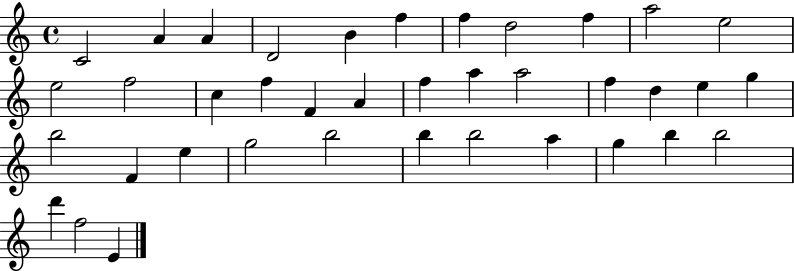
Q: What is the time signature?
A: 4/4